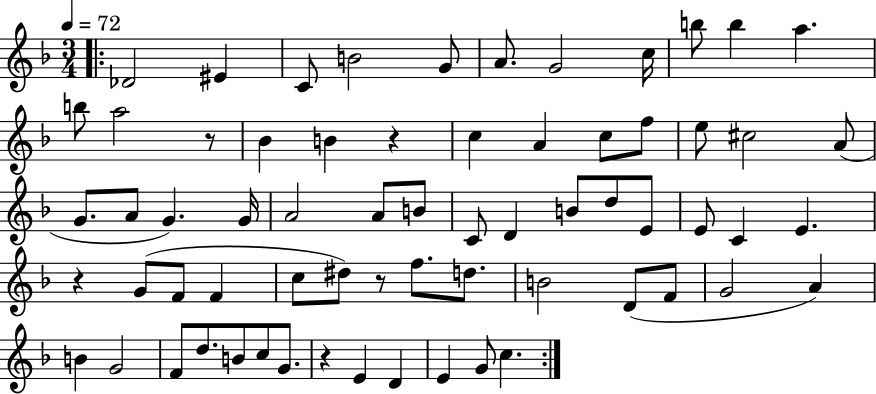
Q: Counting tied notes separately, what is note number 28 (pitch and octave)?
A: A4